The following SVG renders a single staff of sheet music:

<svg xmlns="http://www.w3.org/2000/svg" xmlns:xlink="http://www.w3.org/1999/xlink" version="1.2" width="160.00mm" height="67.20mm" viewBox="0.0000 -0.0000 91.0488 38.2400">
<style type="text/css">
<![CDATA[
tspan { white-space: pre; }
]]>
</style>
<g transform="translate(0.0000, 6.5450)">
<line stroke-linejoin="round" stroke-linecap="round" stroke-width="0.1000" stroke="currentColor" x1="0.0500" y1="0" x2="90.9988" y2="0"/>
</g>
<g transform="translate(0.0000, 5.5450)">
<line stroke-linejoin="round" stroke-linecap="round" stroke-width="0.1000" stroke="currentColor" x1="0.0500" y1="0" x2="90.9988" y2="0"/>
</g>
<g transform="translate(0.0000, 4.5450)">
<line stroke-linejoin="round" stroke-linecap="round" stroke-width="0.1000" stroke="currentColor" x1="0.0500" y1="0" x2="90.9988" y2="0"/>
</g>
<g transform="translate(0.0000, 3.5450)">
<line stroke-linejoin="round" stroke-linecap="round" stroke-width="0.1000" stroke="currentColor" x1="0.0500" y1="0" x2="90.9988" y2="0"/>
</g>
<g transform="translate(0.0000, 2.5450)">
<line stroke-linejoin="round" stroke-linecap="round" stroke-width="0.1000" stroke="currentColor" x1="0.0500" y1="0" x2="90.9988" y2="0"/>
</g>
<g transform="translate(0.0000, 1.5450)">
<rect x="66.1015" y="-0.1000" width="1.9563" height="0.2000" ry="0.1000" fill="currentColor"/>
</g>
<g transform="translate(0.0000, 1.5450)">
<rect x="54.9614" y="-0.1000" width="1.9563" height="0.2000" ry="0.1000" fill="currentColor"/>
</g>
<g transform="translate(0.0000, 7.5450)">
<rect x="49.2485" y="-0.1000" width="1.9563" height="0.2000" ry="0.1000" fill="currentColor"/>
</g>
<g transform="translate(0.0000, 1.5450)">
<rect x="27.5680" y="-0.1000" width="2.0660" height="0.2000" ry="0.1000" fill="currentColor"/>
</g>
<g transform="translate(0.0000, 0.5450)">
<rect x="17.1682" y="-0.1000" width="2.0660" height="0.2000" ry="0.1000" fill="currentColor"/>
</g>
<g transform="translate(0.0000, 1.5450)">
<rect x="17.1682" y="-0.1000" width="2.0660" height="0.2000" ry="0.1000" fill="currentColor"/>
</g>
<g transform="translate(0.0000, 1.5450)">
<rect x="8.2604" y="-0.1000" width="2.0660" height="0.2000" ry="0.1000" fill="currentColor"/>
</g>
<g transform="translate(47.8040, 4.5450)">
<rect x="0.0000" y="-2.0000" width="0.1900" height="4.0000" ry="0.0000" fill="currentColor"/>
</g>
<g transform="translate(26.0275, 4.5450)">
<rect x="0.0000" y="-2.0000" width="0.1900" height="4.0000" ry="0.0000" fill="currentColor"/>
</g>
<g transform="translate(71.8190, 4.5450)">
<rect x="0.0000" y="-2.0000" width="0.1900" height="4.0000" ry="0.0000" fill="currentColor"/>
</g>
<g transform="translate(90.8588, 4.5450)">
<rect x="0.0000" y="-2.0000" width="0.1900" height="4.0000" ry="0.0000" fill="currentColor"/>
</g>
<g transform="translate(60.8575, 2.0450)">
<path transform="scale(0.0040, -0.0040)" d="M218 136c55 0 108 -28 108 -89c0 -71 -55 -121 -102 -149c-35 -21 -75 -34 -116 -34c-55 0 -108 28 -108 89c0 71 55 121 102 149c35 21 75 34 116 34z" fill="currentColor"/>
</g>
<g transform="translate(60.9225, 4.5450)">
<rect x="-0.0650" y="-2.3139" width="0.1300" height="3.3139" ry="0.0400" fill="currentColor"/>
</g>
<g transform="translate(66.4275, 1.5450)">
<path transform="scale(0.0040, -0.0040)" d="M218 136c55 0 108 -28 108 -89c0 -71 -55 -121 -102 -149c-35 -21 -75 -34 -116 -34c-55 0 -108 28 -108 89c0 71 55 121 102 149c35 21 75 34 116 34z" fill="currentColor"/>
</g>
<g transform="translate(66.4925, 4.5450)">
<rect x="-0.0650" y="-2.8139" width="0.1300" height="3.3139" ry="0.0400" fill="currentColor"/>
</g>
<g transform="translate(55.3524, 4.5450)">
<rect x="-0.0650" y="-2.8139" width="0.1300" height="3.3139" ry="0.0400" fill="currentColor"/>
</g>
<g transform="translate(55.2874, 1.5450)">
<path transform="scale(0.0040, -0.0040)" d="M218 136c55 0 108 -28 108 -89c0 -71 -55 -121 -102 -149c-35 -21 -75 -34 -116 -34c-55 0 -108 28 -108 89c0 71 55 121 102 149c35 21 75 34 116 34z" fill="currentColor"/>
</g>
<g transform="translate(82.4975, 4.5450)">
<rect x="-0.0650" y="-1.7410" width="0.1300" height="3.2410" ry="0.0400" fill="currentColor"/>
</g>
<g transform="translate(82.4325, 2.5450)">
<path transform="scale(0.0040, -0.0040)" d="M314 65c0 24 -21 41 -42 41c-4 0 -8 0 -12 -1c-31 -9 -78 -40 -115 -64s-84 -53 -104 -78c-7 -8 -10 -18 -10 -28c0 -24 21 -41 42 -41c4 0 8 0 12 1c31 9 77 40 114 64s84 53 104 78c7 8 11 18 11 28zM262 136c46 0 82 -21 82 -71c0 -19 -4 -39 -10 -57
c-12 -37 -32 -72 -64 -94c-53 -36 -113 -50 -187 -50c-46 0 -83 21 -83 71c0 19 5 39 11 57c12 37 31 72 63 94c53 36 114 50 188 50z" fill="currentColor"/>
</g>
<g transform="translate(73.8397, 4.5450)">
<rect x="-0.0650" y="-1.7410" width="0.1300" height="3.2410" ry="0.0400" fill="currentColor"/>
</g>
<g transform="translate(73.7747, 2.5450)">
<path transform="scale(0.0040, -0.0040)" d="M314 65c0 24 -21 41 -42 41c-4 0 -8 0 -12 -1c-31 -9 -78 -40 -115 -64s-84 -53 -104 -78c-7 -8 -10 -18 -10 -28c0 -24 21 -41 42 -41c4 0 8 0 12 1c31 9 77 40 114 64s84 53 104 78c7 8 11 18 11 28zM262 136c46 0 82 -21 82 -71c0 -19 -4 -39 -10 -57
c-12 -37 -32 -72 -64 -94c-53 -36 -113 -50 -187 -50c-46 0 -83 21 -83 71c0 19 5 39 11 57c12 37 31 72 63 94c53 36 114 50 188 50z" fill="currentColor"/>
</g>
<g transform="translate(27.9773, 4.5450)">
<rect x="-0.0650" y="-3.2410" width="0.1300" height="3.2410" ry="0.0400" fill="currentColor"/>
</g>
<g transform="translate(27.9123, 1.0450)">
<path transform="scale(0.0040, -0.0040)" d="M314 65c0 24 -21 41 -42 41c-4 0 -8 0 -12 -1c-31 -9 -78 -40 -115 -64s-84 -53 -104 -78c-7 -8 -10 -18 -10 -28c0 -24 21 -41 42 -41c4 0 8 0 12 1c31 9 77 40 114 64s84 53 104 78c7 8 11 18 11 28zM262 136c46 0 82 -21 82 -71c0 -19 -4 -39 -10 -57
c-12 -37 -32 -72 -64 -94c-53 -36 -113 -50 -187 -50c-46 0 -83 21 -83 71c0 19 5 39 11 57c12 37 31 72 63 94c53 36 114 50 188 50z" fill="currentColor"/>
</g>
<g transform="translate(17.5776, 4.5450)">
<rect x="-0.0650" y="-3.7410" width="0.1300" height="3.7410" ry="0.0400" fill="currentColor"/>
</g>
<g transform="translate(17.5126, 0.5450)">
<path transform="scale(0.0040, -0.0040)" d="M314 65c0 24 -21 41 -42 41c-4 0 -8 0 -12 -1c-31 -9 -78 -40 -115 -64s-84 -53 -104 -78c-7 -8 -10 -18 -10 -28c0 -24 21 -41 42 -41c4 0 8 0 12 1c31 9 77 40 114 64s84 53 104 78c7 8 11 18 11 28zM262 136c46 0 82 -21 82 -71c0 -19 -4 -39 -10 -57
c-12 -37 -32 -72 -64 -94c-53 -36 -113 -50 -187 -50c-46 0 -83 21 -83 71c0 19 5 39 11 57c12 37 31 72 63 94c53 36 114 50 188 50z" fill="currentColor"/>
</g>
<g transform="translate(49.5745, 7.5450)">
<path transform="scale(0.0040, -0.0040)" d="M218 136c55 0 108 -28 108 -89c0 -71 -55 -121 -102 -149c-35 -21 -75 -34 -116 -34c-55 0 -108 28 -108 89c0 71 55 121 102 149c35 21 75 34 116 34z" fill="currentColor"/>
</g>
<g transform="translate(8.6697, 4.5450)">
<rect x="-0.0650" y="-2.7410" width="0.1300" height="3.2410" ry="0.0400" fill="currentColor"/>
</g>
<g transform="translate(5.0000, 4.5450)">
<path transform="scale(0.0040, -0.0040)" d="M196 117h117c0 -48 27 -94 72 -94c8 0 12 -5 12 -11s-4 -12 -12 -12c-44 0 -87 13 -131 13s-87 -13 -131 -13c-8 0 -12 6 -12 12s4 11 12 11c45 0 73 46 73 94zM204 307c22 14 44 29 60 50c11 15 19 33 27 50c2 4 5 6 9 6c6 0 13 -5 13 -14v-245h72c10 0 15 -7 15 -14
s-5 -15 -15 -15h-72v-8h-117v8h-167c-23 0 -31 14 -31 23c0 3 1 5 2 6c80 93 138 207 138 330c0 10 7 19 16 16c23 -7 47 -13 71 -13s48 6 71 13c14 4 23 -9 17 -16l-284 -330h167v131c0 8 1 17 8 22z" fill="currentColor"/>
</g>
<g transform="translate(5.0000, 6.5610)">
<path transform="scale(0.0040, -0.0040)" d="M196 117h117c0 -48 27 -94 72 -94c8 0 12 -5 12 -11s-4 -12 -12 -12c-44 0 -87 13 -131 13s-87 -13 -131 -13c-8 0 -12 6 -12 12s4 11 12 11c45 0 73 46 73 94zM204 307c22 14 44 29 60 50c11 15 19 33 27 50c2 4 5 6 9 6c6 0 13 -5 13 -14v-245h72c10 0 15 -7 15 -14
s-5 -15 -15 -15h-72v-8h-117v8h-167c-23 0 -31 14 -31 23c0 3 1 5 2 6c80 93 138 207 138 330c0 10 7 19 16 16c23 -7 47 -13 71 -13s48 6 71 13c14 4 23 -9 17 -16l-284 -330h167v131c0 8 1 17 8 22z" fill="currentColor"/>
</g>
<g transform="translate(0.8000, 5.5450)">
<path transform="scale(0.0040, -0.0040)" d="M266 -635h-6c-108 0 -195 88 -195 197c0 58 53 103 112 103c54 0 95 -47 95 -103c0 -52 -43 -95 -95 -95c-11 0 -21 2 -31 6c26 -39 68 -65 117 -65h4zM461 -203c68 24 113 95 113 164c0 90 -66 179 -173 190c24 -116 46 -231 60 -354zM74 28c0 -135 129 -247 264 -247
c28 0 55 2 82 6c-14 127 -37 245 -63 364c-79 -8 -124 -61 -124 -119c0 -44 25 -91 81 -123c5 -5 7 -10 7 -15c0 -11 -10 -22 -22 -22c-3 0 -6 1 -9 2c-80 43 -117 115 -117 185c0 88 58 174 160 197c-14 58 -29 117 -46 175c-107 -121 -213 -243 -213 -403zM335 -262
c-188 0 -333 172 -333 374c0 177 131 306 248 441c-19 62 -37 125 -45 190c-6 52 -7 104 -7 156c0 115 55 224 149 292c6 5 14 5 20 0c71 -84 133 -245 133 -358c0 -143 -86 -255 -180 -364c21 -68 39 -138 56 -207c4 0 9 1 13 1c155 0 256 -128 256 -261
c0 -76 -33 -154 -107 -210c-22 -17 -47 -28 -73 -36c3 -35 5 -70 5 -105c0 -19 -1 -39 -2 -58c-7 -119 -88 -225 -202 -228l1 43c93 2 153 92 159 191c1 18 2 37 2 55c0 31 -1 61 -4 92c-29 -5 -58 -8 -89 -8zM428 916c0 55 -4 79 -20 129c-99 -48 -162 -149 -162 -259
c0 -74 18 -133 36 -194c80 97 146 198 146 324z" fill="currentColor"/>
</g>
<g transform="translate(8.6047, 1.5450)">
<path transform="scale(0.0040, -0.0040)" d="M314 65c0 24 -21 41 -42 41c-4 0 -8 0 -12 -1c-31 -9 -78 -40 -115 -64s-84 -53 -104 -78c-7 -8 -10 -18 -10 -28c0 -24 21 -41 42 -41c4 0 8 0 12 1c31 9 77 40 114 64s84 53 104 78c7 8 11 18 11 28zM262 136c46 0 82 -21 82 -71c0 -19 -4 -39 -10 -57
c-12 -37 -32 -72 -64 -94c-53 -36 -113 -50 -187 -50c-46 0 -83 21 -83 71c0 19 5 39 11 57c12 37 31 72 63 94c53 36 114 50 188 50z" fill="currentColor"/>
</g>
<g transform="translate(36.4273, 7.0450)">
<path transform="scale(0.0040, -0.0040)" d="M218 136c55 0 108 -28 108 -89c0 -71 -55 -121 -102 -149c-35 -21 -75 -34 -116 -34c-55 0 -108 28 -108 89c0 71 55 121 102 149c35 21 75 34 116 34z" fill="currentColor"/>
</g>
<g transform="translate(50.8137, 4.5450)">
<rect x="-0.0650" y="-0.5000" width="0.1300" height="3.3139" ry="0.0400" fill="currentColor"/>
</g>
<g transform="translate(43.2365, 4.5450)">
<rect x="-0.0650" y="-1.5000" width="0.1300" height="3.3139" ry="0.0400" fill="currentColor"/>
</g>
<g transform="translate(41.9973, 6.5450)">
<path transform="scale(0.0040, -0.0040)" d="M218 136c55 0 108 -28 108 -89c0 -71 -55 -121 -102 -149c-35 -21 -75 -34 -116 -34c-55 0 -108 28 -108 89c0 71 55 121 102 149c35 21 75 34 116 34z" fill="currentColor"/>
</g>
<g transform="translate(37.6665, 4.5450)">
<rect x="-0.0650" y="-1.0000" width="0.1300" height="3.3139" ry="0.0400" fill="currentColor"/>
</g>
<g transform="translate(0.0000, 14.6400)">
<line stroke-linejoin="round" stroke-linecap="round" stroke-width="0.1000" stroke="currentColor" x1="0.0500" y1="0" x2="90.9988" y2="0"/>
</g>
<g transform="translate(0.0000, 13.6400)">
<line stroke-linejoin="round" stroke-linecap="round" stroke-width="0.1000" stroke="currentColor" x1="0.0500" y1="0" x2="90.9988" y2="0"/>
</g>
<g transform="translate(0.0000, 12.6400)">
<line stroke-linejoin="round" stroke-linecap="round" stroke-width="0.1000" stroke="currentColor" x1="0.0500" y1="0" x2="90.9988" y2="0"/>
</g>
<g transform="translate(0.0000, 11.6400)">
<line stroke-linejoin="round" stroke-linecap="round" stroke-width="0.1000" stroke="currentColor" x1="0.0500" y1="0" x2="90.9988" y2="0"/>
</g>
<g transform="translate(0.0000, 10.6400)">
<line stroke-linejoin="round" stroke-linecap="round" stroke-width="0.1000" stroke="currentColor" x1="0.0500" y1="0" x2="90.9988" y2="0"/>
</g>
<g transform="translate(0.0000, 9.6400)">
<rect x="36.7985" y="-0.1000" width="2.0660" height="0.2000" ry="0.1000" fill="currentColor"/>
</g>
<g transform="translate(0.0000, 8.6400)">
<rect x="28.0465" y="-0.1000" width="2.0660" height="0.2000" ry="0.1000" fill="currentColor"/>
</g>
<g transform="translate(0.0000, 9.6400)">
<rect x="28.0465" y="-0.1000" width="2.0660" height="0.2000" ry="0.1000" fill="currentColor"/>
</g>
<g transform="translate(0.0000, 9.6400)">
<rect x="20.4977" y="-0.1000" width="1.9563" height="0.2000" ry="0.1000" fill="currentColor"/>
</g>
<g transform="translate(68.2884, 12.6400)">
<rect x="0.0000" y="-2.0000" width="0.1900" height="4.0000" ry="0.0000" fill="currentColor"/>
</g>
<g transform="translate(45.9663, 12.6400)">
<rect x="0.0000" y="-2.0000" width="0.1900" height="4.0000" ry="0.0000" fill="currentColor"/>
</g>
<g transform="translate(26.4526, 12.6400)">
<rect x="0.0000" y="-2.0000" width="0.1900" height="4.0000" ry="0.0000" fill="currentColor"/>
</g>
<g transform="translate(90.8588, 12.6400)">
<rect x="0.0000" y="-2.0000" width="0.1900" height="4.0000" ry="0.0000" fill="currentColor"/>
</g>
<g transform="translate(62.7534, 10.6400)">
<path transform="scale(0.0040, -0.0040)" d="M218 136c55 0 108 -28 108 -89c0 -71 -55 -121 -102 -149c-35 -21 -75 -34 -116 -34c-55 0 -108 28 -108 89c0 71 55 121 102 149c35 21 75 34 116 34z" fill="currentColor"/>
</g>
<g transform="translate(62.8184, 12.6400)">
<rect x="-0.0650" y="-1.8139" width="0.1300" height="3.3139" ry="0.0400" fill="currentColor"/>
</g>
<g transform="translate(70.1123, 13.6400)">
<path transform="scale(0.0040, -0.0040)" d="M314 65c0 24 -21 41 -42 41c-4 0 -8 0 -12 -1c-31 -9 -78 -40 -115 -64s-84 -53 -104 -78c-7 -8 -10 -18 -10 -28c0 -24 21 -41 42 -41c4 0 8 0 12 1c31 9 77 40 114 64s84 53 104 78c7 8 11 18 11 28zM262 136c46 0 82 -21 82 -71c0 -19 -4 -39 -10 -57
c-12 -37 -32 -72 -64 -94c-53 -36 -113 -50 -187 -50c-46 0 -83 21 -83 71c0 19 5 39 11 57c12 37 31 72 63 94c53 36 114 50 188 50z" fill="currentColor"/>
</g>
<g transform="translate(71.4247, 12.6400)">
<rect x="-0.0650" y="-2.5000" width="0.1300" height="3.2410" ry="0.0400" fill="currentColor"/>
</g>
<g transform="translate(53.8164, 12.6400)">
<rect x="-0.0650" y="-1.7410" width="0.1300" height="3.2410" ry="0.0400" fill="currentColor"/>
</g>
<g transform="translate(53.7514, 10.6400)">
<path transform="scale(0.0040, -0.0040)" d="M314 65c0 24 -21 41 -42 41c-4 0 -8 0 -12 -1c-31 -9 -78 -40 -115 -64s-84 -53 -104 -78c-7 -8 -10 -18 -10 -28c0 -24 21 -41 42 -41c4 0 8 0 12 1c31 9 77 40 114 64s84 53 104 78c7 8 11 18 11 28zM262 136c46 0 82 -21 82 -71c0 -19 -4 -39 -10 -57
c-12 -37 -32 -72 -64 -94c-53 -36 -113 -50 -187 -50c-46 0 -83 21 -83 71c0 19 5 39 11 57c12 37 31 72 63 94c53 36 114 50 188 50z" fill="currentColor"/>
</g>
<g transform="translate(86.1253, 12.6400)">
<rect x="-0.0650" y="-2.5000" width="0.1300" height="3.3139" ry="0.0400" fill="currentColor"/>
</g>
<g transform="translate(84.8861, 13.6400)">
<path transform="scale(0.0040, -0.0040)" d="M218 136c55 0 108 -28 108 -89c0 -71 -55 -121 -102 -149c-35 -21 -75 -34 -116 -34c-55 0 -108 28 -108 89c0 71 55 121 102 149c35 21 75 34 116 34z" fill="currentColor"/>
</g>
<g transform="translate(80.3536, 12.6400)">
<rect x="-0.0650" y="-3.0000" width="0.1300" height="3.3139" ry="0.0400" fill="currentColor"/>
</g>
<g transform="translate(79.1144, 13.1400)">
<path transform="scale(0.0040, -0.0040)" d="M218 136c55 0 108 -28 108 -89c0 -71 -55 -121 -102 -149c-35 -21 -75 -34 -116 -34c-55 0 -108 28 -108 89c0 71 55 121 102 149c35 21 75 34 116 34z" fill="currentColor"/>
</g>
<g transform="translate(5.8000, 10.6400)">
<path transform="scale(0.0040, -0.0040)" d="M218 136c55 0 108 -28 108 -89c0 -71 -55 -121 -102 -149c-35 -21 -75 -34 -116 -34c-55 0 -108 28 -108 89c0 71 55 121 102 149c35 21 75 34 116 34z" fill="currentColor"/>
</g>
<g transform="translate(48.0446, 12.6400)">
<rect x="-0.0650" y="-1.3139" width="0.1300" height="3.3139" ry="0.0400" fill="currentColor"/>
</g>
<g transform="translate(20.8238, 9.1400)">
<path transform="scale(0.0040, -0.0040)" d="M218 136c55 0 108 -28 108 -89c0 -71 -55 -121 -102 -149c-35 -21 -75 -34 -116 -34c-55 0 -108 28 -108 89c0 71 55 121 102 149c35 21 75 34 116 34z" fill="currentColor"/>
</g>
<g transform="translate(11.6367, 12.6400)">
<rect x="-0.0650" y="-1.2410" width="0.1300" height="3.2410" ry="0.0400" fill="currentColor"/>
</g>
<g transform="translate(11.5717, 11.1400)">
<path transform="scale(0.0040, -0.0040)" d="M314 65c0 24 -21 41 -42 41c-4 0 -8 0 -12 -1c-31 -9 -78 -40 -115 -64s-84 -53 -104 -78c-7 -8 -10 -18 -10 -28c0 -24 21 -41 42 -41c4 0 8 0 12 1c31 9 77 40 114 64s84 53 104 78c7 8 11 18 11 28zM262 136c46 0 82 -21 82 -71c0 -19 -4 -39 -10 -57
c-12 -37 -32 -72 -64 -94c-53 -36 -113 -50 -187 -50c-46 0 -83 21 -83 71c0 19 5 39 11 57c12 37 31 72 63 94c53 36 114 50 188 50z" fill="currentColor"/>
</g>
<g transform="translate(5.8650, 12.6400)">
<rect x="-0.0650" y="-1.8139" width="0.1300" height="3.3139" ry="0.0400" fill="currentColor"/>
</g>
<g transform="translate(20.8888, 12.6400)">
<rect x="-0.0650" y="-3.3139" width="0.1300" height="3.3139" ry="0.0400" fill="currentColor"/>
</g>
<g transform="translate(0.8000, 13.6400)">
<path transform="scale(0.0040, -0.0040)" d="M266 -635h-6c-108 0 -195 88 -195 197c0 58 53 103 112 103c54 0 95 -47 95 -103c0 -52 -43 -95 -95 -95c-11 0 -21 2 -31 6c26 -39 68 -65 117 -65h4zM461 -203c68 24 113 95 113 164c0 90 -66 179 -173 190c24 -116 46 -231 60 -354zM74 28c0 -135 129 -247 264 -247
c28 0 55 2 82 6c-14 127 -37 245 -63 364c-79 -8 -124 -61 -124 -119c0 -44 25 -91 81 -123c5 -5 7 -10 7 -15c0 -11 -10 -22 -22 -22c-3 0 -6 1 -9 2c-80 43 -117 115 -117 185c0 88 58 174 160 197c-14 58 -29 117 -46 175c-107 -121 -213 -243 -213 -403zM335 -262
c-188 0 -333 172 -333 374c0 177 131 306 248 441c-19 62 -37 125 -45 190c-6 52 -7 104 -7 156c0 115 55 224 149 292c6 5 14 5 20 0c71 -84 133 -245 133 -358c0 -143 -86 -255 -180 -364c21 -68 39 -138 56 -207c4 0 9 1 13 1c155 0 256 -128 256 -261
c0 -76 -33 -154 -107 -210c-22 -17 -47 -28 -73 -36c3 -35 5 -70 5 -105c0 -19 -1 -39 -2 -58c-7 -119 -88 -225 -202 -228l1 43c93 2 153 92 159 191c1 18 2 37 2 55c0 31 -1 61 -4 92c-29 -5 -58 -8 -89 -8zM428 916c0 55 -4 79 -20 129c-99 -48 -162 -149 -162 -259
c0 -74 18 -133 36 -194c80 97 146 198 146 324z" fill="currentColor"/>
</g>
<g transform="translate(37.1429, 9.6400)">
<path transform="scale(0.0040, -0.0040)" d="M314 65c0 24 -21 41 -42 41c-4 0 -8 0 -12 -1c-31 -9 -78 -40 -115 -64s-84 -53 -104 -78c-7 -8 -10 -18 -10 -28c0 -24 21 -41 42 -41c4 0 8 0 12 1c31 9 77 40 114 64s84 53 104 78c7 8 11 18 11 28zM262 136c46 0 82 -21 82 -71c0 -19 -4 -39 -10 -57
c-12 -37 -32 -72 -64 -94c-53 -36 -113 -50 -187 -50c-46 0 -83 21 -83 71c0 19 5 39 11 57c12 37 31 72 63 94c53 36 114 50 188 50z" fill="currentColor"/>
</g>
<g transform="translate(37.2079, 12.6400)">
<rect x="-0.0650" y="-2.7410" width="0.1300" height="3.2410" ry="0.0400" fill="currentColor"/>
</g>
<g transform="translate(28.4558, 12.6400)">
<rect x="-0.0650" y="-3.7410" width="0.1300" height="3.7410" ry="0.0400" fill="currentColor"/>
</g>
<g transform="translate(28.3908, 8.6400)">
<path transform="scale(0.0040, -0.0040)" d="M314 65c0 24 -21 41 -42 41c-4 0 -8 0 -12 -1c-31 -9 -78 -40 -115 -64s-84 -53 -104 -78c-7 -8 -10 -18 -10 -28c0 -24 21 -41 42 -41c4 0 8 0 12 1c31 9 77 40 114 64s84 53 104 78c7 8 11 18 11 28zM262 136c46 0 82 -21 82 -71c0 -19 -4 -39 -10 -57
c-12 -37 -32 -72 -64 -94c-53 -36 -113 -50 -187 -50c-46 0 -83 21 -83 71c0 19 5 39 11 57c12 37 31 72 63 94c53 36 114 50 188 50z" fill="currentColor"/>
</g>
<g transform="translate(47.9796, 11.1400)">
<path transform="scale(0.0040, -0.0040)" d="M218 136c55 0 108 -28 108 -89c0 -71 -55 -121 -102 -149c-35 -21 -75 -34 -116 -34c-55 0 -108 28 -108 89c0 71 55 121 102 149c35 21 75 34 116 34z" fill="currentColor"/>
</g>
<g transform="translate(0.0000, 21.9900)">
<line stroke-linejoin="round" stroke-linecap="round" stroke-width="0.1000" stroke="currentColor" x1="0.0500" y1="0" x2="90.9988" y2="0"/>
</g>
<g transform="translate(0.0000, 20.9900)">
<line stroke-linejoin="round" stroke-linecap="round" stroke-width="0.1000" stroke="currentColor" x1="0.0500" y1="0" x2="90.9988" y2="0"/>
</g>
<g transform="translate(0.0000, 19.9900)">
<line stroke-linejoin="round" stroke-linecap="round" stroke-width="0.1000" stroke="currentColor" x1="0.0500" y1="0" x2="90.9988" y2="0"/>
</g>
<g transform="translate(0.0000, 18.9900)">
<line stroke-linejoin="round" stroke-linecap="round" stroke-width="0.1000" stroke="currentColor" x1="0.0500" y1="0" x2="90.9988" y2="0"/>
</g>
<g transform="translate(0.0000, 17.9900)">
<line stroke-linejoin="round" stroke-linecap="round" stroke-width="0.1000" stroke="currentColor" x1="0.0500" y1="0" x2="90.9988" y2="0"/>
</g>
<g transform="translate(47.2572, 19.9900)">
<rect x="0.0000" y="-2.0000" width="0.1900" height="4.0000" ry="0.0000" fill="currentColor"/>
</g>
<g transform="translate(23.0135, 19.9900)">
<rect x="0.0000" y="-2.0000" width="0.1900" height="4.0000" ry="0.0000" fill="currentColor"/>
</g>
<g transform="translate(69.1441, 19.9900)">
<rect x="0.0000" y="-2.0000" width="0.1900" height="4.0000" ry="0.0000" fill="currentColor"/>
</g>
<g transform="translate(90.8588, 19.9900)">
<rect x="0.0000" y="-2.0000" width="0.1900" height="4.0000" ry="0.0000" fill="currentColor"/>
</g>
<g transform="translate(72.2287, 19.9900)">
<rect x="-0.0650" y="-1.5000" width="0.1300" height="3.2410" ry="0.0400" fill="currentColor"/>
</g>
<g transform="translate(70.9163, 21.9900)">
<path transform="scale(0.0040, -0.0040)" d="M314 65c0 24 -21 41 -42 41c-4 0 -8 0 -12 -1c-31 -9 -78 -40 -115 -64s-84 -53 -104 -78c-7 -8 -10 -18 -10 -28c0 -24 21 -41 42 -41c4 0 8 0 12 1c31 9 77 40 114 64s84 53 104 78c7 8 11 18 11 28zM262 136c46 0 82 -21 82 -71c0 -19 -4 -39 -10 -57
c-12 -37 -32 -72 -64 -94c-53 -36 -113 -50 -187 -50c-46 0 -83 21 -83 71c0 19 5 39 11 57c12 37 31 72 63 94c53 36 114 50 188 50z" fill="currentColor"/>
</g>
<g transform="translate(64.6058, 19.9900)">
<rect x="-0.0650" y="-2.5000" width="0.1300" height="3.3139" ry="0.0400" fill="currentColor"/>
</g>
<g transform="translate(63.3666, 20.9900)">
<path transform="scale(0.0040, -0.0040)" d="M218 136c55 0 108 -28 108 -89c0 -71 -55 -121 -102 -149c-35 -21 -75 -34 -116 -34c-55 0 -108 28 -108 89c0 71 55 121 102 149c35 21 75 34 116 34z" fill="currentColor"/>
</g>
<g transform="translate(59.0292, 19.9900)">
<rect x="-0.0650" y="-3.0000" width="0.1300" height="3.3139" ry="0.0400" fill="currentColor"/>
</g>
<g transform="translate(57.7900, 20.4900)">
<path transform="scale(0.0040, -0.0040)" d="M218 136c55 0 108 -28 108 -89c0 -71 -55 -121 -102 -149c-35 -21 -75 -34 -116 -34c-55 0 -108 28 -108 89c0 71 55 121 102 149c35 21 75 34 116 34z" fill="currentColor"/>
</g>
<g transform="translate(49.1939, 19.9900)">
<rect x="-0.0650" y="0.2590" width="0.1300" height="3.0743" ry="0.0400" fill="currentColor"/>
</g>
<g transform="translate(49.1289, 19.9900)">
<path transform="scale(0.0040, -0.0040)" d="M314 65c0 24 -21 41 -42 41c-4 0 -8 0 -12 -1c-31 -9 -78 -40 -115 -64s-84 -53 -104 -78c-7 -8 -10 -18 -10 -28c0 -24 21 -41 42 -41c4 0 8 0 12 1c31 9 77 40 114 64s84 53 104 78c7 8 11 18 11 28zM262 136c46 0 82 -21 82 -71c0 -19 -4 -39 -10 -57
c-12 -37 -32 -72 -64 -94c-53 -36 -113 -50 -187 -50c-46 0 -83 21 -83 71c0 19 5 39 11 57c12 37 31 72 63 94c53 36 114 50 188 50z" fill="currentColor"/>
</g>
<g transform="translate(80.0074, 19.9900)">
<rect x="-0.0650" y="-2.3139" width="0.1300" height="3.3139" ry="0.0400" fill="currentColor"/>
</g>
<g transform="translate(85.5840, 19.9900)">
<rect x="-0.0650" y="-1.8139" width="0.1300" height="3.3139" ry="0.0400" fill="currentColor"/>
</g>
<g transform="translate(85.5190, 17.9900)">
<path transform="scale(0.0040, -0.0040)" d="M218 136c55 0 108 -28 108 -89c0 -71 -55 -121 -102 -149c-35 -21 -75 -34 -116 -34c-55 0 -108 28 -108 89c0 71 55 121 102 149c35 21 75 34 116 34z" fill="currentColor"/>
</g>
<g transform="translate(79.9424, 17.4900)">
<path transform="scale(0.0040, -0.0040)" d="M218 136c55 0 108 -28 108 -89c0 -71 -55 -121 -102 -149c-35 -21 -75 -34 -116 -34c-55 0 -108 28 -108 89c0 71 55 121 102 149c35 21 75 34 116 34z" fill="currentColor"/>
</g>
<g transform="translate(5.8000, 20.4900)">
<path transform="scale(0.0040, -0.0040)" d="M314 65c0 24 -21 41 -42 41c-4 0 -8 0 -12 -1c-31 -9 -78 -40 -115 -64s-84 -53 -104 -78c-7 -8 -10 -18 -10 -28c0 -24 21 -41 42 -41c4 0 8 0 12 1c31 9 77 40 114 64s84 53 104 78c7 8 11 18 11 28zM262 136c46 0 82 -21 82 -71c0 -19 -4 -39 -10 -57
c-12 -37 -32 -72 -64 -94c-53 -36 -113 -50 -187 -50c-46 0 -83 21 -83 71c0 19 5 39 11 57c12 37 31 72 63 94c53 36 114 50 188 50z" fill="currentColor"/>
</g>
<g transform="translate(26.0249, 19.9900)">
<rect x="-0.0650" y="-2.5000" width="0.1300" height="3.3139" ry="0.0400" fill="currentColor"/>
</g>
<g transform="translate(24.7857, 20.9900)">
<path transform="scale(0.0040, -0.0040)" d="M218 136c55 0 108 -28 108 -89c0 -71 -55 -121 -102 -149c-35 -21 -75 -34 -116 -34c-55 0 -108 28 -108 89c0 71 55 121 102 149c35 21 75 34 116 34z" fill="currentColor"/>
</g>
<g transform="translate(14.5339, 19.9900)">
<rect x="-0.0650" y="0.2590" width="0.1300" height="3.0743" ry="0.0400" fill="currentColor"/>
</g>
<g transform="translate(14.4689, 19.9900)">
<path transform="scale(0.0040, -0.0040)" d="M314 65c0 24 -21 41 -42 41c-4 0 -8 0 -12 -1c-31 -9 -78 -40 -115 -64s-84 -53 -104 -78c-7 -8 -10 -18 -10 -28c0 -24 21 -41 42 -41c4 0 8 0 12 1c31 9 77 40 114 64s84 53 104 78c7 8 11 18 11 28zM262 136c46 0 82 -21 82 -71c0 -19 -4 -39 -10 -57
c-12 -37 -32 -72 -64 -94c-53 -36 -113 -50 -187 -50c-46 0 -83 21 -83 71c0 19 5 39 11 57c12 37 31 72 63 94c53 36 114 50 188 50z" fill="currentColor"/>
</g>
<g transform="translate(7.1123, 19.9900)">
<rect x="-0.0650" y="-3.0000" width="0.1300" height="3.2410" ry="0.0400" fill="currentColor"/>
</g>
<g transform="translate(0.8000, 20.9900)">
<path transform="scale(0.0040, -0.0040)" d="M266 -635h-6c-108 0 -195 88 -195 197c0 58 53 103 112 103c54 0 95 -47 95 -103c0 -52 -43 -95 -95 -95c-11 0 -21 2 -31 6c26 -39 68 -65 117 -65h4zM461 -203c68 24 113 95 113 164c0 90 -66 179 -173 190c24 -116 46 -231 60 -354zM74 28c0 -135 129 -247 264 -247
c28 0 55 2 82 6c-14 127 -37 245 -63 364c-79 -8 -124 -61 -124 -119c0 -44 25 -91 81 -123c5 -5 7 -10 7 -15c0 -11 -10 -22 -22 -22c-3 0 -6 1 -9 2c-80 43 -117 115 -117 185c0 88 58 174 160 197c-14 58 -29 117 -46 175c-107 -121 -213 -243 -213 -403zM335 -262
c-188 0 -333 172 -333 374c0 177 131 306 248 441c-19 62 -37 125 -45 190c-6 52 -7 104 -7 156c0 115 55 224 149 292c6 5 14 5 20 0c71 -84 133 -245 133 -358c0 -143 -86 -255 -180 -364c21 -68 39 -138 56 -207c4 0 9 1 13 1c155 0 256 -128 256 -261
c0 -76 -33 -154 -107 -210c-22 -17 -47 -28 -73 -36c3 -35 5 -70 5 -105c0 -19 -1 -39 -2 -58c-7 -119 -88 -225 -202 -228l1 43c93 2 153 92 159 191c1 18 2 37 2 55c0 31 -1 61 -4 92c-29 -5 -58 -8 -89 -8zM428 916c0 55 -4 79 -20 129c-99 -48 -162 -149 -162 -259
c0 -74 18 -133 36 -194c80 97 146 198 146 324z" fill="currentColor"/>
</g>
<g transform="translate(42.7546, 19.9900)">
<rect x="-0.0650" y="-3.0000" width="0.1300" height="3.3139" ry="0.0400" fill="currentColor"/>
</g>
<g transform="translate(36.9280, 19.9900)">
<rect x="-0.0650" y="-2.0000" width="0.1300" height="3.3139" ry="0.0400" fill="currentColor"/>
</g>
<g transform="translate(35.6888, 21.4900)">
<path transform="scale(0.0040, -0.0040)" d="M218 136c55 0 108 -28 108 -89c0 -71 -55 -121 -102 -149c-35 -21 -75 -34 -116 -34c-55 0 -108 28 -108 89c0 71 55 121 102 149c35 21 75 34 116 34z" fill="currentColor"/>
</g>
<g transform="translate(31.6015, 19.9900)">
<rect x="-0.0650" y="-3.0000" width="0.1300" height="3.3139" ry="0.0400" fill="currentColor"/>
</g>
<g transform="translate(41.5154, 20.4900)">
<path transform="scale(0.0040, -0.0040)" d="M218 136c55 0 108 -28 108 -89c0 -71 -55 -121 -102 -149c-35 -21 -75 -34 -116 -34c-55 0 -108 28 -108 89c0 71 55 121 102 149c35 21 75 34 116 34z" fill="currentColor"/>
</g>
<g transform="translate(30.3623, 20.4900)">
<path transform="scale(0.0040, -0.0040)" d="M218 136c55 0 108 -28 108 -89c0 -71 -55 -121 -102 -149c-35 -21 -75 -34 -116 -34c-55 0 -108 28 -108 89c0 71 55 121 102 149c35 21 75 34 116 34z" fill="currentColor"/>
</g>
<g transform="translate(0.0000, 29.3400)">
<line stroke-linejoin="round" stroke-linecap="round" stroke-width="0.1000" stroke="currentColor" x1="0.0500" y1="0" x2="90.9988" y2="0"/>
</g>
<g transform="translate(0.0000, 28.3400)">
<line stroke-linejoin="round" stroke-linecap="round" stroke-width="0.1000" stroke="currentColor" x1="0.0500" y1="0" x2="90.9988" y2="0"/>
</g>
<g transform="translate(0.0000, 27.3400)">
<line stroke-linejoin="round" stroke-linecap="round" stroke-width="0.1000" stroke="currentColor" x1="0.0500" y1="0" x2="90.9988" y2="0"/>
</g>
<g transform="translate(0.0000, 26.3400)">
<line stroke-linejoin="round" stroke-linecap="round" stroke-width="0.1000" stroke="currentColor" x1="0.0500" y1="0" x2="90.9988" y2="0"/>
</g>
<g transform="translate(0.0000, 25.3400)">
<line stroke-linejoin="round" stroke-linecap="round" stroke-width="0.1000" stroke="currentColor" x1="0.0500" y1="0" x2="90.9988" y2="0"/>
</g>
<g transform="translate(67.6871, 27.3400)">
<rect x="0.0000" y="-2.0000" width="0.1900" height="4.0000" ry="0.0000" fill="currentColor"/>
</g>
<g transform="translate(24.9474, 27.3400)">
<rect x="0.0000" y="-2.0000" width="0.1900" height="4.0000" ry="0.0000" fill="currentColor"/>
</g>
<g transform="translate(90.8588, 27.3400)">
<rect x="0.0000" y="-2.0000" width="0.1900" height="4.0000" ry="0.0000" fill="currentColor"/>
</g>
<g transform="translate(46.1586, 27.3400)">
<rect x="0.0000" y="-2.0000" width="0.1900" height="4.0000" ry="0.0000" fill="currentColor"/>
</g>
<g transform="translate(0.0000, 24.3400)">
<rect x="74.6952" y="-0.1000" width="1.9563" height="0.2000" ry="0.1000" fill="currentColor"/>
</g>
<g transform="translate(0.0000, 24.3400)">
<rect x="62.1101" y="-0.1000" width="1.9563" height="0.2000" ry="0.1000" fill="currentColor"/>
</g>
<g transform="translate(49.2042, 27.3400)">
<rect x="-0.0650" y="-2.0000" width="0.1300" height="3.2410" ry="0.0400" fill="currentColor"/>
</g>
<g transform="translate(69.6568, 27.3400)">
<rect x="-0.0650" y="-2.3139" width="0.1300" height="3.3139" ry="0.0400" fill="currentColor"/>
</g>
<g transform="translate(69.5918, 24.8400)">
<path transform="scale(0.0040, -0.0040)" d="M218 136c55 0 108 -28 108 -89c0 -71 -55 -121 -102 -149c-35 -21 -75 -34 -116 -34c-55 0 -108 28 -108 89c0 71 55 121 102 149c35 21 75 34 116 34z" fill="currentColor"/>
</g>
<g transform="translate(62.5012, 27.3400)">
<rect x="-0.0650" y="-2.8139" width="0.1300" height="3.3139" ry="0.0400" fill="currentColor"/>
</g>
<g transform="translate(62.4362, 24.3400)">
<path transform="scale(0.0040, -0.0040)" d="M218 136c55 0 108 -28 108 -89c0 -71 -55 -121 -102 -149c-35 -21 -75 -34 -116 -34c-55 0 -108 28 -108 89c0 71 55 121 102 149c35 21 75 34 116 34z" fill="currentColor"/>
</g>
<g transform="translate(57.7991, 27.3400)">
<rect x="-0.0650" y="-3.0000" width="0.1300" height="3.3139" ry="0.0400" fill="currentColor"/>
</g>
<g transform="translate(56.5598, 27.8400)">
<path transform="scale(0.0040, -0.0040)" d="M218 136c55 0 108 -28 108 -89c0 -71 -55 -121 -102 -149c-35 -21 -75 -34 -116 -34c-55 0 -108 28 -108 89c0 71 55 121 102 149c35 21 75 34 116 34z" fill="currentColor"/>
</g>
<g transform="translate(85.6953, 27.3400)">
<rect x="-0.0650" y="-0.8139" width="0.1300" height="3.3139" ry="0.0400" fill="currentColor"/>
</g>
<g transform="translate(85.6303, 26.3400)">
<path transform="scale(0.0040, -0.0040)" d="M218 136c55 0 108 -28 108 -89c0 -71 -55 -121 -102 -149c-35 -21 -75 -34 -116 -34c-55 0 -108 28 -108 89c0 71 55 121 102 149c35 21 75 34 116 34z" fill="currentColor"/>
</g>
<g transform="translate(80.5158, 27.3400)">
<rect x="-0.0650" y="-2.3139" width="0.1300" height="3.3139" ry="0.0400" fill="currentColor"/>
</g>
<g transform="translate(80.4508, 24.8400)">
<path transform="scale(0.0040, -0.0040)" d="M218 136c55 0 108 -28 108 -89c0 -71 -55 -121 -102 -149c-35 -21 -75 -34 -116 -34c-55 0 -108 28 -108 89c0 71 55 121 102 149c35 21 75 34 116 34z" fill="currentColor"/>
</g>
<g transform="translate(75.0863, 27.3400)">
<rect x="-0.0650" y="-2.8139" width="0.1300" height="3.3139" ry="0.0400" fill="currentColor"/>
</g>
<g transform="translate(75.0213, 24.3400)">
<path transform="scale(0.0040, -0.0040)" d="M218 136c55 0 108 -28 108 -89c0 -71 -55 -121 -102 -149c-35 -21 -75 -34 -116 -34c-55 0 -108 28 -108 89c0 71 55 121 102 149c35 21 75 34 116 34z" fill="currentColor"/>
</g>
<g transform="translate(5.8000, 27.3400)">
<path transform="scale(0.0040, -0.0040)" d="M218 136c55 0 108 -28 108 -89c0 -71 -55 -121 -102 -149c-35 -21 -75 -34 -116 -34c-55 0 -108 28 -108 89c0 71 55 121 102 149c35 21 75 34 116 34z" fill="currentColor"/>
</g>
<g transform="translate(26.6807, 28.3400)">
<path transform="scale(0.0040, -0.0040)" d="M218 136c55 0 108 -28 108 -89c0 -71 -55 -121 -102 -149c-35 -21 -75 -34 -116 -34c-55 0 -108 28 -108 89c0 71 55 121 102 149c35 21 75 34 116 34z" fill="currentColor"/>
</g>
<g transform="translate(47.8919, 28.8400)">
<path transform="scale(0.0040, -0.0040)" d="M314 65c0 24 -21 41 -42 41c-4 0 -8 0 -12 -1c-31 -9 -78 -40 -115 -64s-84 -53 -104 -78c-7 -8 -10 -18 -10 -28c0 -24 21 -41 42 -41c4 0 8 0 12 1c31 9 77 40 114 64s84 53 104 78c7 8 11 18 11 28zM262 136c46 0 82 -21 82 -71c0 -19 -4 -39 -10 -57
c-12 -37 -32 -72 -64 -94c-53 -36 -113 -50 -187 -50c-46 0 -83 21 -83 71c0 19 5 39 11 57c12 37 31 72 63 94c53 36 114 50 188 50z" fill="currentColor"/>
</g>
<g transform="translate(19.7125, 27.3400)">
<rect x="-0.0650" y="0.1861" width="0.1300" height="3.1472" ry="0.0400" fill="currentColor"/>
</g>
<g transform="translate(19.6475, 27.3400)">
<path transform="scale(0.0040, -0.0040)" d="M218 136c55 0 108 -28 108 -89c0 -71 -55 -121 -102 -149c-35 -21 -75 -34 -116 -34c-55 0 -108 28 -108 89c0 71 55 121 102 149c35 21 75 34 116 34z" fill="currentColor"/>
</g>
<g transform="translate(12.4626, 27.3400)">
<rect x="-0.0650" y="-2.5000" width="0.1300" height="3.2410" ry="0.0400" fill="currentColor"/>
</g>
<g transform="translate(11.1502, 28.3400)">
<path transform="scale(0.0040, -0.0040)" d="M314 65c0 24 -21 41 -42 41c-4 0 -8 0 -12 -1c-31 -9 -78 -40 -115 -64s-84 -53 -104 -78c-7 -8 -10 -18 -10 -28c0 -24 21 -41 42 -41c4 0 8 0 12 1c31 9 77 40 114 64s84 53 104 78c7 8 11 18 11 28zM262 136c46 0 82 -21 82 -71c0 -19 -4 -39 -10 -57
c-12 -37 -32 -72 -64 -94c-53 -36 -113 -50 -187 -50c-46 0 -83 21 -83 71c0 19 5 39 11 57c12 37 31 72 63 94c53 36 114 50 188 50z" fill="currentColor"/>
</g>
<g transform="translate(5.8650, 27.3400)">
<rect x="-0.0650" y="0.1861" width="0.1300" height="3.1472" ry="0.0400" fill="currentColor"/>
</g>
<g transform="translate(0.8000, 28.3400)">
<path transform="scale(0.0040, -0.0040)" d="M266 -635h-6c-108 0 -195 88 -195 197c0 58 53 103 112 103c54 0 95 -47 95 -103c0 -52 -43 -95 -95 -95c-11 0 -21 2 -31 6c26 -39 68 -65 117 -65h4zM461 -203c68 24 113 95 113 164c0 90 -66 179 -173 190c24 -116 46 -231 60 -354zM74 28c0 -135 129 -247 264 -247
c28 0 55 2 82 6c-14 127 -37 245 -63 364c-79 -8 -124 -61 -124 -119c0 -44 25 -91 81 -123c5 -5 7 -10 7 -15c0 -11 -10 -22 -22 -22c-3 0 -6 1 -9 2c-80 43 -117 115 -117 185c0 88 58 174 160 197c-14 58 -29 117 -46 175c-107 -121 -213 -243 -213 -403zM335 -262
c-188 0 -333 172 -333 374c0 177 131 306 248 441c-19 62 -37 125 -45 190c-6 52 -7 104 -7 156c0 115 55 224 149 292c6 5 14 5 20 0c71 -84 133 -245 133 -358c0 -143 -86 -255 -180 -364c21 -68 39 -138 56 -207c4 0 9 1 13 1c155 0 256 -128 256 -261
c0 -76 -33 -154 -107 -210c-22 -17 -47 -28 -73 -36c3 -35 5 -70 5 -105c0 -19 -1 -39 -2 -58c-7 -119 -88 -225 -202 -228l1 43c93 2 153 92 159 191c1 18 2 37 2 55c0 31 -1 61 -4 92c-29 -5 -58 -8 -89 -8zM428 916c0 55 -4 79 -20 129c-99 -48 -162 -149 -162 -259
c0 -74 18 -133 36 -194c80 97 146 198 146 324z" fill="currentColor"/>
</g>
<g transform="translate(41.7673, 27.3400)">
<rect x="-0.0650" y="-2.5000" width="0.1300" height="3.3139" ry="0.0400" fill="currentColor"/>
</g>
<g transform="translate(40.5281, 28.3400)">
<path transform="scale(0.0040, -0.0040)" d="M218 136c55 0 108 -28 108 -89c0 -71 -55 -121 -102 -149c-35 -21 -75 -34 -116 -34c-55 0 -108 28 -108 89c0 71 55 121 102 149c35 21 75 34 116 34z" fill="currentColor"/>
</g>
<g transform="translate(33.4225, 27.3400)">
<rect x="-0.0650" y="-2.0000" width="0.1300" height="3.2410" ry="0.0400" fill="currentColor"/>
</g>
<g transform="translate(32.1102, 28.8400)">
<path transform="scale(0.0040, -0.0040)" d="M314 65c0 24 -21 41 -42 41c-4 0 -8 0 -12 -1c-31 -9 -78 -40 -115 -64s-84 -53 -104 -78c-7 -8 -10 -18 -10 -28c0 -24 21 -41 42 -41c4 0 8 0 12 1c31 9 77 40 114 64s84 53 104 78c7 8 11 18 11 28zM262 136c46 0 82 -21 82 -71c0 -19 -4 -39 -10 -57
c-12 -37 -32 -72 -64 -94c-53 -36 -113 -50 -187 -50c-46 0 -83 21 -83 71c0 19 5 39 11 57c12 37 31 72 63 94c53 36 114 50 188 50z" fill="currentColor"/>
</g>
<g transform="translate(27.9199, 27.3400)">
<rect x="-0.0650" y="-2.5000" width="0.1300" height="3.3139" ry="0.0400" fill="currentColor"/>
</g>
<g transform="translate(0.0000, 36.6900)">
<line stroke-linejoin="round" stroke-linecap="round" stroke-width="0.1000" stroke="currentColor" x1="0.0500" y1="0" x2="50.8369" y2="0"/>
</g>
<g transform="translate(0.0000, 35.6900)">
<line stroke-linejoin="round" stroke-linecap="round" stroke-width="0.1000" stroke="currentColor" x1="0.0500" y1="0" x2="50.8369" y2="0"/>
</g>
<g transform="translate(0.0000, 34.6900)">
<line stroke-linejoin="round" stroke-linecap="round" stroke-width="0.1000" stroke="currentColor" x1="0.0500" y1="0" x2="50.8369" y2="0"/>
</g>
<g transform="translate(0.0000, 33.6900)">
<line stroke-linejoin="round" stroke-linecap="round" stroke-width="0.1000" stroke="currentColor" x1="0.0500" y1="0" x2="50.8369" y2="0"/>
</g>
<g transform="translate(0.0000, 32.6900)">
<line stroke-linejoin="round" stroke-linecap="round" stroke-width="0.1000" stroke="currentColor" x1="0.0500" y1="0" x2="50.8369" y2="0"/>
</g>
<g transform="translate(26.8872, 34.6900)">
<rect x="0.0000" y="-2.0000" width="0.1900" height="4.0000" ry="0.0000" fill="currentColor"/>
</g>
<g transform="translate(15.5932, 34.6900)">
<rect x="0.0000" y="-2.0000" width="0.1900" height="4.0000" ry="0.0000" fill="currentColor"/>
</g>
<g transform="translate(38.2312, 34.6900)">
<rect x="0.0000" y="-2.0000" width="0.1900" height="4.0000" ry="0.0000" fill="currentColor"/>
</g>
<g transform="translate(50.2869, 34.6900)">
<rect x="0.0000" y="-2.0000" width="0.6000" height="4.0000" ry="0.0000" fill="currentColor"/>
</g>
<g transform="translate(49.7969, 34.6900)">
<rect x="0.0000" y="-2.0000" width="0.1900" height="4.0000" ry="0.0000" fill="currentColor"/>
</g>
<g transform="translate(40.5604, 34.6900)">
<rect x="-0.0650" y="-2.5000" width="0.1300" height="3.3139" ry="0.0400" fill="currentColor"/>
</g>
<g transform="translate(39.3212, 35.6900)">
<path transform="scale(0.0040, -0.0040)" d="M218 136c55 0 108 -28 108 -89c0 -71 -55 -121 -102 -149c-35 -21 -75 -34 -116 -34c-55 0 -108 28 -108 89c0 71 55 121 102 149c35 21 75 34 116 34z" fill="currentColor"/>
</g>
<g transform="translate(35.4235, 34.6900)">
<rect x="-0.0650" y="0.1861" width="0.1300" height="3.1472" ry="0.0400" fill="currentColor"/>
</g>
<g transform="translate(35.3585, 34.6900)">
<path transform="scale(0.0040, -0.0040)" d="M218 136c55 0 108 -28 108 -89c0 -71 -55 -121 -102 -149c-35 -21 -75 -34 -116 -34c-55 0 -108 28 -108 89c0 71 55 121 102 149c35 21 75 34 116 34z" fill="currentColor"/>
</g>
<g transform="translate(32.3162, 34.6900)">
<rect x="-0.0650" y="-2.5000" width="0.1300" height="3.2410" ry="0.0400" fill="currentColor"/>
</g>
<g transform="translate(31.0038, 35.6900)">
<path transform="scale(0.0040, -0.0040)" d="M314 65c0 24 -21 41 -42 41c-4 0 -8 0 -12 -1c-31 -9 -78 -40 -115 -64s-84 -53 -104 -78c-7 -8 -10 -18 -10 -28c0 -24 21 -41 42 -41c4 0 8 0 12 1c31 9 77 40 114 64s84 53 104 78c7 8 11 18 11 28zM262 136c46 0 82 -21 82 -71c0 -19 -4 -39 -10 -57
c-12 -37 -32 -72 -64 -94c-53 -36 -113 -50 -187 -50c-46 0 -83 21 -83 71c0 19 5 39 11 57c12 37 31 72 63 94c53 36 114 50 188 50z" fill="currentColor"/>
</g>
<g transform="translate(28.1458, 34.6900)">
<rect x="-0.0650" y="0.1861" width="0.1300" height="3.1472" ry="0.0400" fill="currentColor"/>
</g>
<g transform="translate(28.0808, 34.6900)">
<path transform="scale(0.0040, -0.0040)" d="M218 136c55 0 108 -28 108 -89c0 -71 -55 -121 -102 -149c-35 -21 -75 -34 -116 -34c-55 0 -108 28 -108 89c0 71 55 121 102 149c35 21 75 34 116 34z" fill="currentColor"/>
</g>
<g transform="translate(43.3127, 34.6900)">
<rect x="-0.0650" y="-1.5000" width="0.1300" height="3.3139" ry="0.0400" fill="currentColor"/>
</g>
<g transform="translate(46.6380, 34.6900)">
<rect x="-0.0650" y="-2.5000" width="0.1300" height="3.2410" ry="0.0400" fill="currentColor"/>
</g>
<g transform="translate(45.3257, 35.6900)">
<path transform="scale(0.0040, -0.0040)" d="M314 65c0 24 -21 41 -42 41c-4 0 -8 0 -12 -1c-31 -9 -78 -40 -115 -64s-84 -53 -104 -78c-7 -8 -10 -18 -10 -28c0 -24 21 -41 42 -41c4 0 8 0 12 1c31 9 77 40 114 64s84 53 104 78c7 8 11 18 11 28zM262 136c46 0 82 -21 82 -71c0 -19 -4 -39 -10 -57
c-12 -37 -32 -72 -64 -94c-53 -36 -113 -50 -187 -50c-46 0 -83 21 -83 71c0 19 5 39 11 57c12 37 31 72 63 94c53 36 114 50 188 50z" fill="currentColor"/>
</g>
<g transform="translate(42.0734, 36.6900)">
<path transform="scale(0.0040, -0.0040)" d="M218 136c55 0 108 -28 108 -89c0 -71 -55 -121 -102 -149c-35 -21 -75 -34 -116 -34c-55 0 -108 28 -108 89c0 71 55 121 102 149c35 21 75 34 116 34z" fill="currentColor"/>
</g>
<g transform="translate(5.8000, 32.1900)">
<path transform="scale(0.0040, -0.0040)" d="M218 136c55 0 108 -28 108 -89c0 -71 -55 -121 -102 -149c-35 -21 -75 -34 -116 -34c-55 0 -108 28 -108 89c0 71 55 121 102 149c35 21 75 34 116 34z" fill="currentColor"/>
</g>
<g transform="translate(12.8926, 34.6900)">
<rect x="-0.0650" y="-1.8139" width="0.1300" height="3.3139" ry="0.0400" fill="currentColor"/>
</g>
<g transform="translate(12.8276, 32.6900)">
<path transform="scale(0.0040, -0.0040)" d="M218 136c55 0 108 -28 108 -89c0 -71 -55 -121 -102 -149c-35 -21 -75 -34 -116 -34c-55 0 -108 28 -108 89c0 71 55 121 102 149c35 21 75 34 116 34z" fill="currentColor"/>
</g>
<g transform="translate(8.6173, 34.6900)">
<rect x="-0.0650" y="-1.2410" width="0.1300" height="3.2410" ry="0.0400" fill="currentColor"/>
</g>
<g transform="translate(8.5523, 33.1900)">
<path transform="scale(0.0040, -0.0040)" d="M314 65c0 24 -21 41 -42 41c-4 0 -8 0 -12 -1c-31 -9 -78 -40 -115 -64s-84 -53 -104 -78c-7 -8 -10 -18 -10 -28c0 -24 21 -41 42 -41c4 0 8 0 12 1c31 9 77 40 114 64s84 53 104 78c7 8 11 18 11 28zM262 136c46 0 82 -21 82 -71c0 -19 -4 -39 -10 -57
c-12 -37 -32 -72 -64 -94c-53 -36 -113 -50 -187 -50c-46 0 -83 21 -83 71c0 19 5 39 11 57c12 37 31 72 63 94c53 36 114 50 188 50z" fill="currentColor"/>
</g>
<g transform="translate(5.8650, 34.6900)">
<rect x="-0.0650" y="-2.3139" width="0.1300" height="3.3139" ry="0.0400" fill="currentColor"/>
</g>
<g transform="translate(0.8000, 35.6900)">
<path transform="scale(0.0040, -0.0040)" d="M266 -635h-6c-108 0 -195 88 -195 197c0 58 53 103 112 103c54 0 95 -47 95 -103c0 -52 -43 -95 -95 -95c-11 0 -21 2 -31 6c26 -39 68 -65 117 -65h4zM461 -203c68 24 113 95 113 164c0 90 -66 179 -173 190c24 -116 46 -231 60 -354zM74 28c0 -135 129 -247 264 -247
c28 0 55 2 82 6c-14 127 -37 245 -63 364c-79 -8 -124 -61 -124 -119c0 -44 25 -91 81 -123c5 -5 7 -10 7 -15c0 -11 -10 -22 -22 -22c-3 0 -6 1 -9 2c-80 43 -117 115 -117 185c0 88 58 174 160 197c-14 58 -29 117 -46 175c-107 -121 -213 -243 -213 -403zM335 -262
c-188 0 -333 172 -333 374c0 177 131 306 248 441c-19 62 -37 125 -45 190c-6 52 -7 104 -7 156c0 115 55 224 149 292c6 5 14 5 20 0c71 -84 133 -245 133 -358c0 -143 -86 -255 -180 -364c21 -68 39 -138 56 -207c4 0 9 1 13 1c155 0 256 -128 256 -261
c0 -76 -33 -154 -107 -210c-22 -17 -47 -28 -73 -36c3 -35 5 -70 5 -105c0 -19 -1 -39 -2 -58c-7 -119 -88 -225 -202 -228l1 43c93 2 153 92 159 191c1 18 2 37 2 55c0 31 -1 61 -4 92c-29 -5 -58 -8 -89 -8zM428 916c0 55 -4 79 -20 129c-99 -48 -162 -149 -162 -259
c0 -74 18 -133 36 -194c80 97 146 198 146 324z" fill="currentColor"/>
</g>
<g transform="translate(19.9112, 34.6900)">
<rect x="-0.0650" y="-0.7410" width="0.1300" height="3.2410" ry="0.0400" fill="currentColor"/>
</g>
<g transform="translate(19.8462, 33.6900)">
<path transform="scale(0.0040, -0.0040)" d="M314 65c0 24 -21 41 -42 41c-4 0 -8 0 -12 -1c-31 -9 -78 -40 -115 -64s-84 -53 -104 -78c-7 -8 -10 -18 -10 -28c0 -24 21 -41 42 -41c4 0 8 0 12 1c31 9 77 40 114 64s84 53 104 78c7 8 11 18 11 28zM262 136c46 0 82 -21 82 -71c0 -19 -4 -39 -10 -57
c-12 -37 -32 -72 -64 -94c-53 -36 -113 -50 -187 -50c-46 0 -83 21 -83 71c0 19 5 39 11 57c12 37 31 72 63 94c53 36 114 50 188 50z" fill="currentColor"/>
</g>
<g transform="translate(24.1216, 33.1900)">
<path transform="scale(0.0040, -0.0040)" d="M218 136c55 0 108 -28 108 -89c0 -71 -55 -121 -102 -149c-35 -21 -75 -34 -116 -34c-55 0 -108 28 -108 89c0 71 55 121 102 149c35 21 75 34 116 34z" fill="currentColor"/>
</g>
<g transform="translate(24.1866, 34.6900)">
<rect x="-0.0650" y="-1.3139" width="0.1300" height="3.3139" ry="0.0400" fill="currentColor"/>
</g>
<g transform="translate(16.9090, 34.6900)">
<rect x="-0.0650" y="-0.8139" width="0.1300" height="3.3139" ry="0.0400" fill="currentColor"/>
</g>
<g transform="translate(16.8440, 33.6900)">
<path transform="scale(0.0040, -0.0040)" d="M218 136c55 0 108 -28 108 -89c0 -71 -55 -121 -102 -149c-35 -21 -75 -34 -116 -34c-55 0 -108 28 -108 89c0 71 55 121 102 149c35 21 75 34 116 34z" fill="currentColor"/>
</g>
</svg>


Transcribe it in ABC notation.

X:1
T:
M:4/4
L:1/8
K:C
a4 c'4 | b4 D2 E2 | C2 a2 g2 a2 | f4 f4 |
f2 e4 b2 | c'4 a4 | e2 f4 f2 | G4 A2 G2 |
A4 B4 | G2 A2 F2 A2 | B4 A2 G2 | E4 g2 f2 |
B2 G4 B2 | G2 F4 G2 | F4 A2 a2 | g2 a2 g2 d2 |
g2 e4 f2 | d2 d4 e2 | B2 G4 B2 | G2 E2 G4 |]